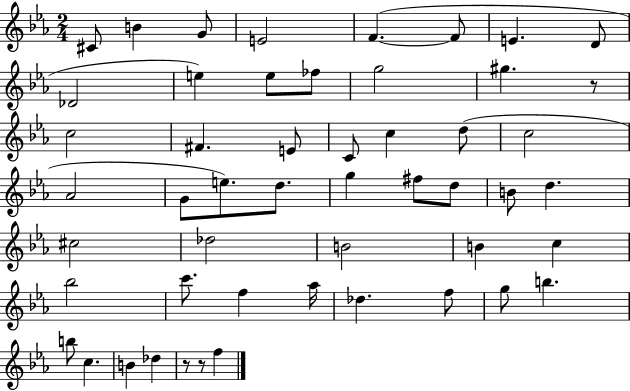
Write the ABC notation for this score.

X:1
T:
M:2/4
L:1/8
K:Eb
^C =B2 G | =E4 | (F3- F | =E3 D |
_D4 | =e2) =e _f | g4 | ^g3 z |
c4 | ^F3 =E | C c2 (d | c4 |
A4 | G =e3/2) d3/2 | g2 ^f d | =B d3 |
^c4 | _d4 | =B4 | =B2 c2 |
b4 | c'3/2 f2 a/2 | _d3 f | g =b3 |
=b c3 | =B2 _d2 | z z f2 |]